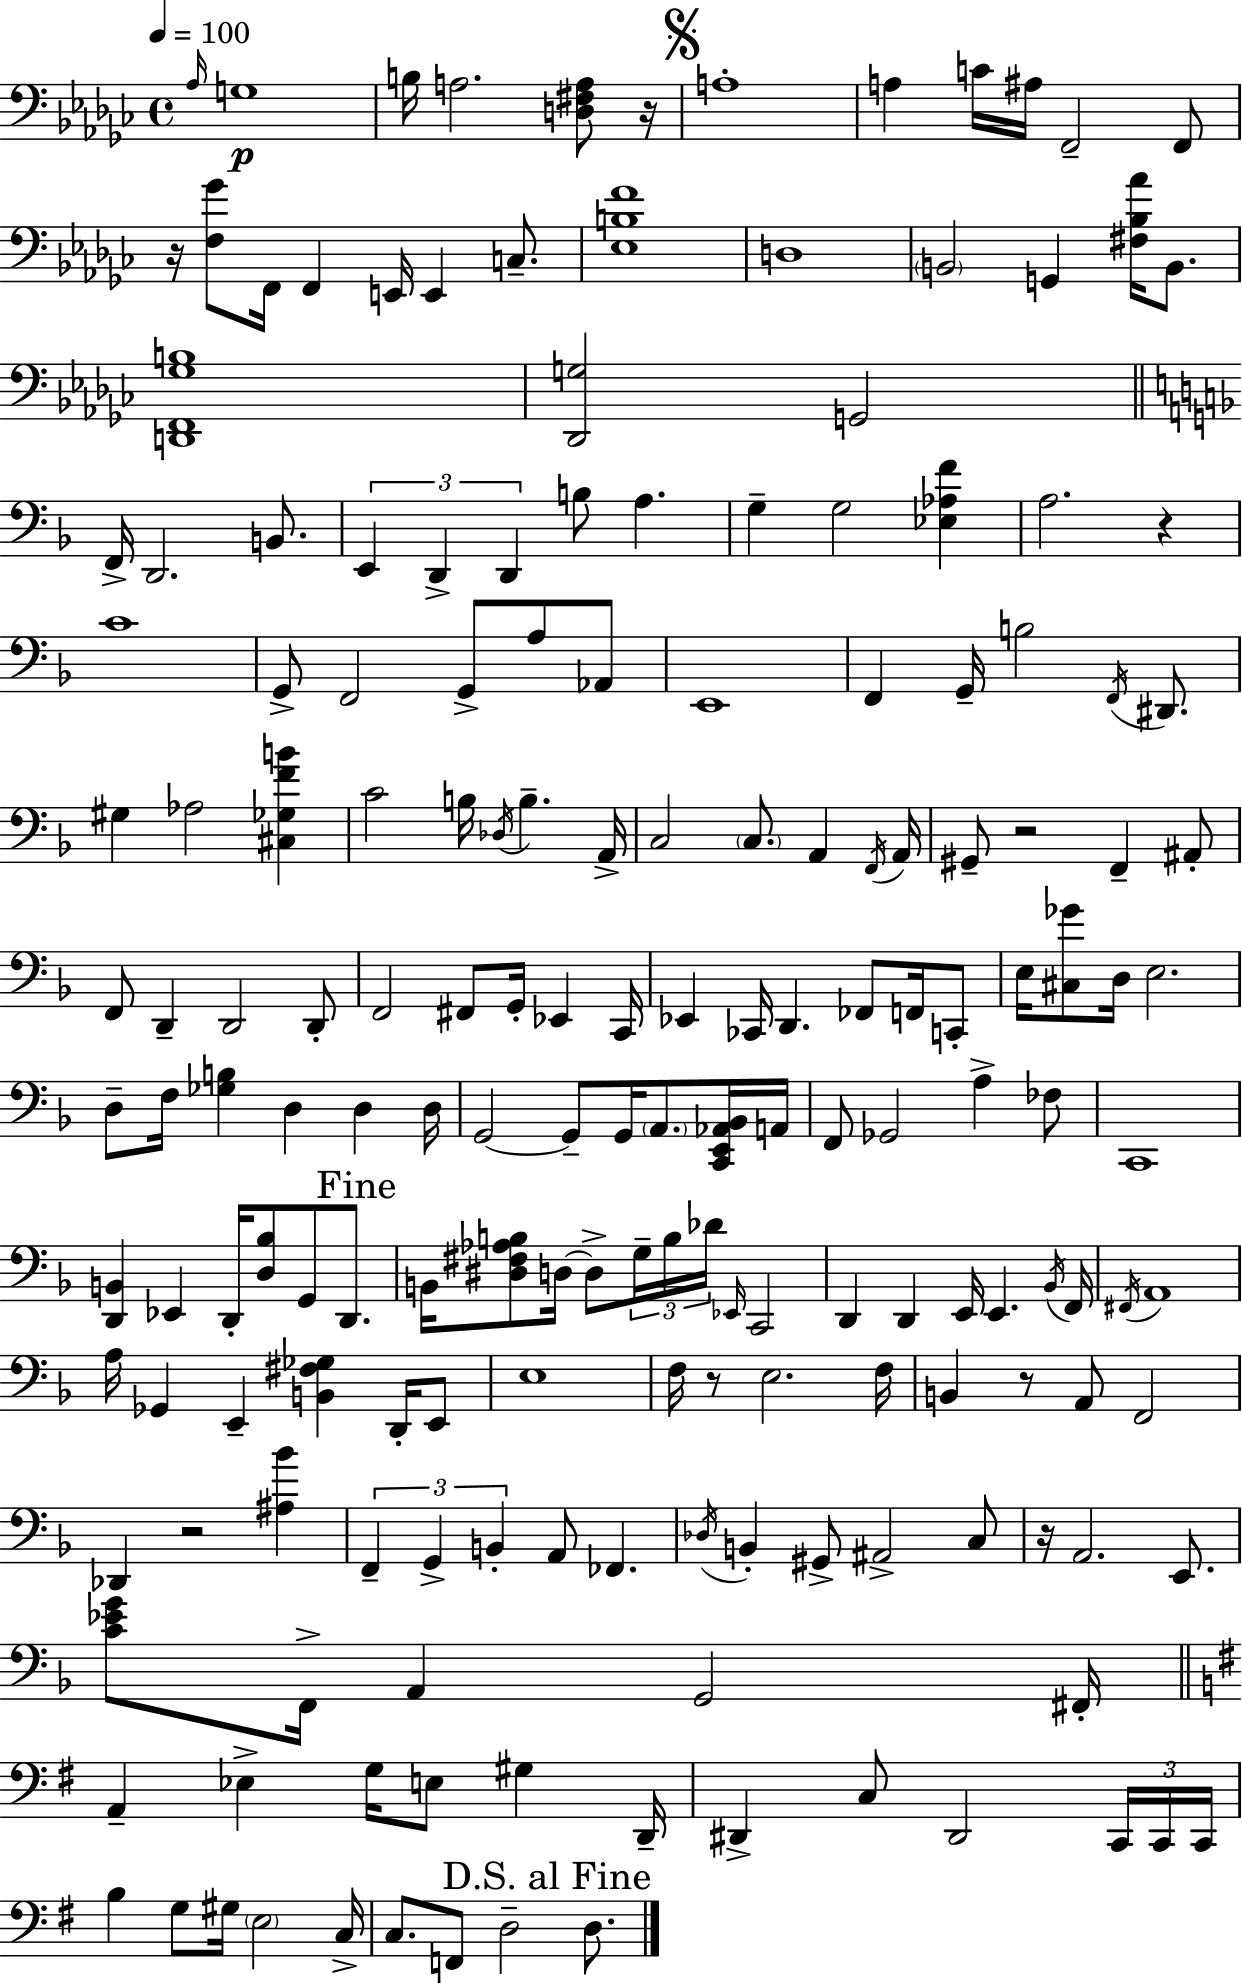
{Ab3/s} G3/w B3/s A3/h. [D3,F#3,A3]/e R/s A3/w A3/q C4/s A#3/s F2/h F2/e R/s [F3,Gb4]/e F2/s F2/q E2/s E2/q C3/e. [Eb3,B3,F4]/w D3/w B2/h G2/q [F#3,Bb3,Ab4]/s B2/e. [D2,F2,Gb3,B3]/w [Db2,G3]/h G2/h F2/s D2/h. B2/e. 3(E2/q D2/q D2/q) B3/e A3/q. G3/q G3/h [Eb3,Ab3,F4]/q A3/h. R/q C4/w G2/e F2/h G2/e A3/e Ab2/e E2/w F2/q G2/s B3/h {F2/s} D#2/e. G#3/q Ab3/h [C#3,Gb3,F4,B4]/q C4/h B3/s {Db3/s} B3/q. A2/s C3/h C3/e. A2/q {F2/s} A2/s G#2/e R/h F2/q A#2/e F2/e D2/q D2/h D2/e F2/h F#2/e G2/s Eb2/q C2/s Eb2/q Cb2/s D2/q. Fb2/e F2/s C2/e E3/s [C#3,Gb4]/e D3/s E3/h. D3/e F3/s [Gb3,B3]/q D3/q D3/q D3/s G2/h G2/e G2/s A2/e. [C2,E2,Ab2,Bb2]/s A2/s F2/e Gb2/h A3/q Fb3/e C2/w [D2,B2]/q Eb2/q D2/s [D3,Bb3]/e G2/e D2/e. B2/s [D#3,F#3,Ab3,B3]/e D3/s D3/e 3(G3/s B3/s Db4/s) {Eb2/s} C2/h D2/q D2/q E2/s E2/q. {Bb2/s} F2/s {F#2/s} A2/w A3/s Gb2/q E2/q [B2,F#3,Gb3]/q D2/s E2/e E3/w F3/s R/e E3/h. F3/s B2/q R/e A2/e F2/h Db2/q R/h [A#3,Bb4]/q 3(F2/q G2/q B2/q) A2/e Fb2/q. {Db3/s} B2/q G#2/e A#2/h C3/e R/s A2/h. E2/e. [C4,Eb4,G4]/e F2/s A2/q G2/h F#2/s A2/q Eb3/q G3/s E3/e G#3/q D2/s D#2/q C3/e D#2/h 3(C2/s C2/s C2/s) B3/q G3/e G#3/s E3/h C3/s C3/e. F2/e D3/h D3/e.